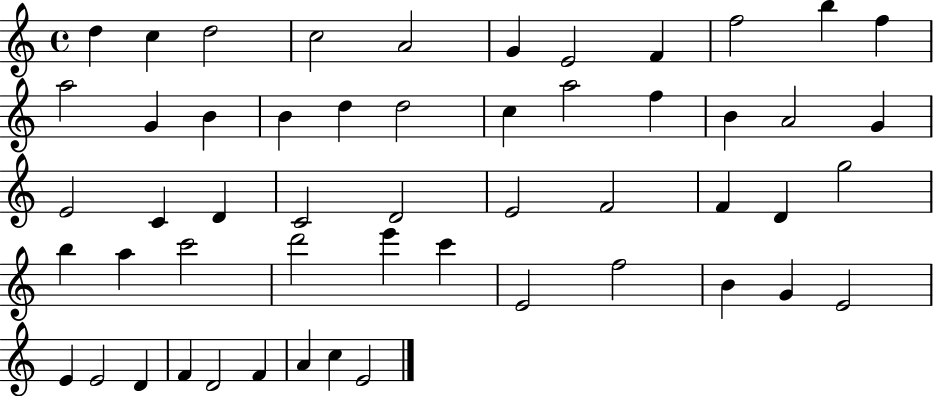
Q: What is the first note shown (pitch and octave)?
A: D5